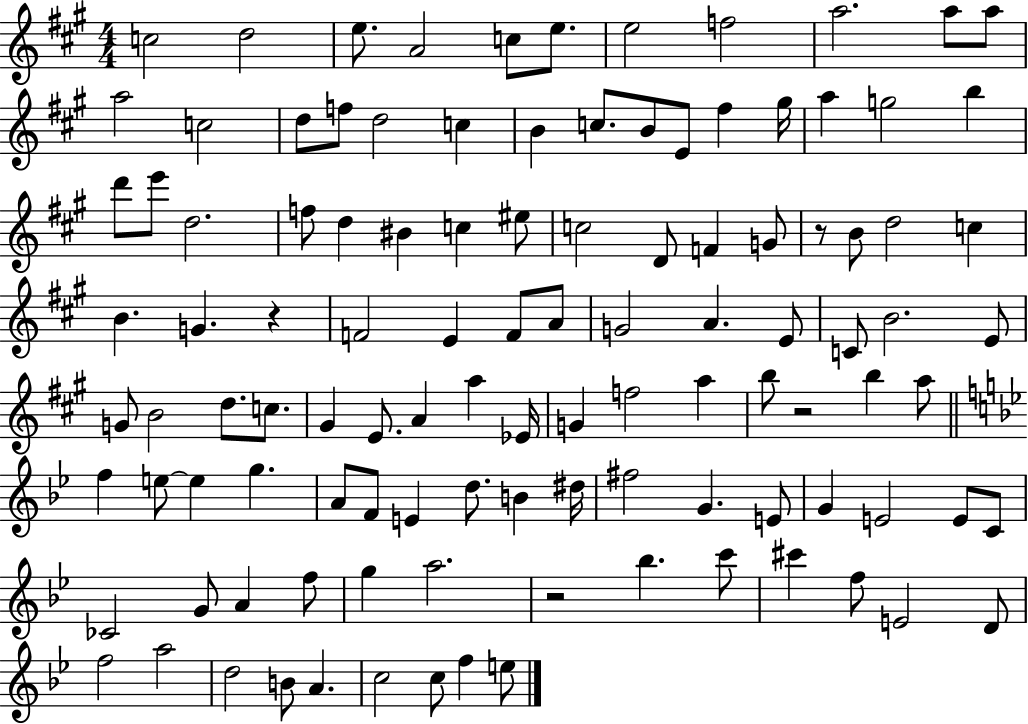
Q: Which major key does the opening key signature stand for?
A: A major